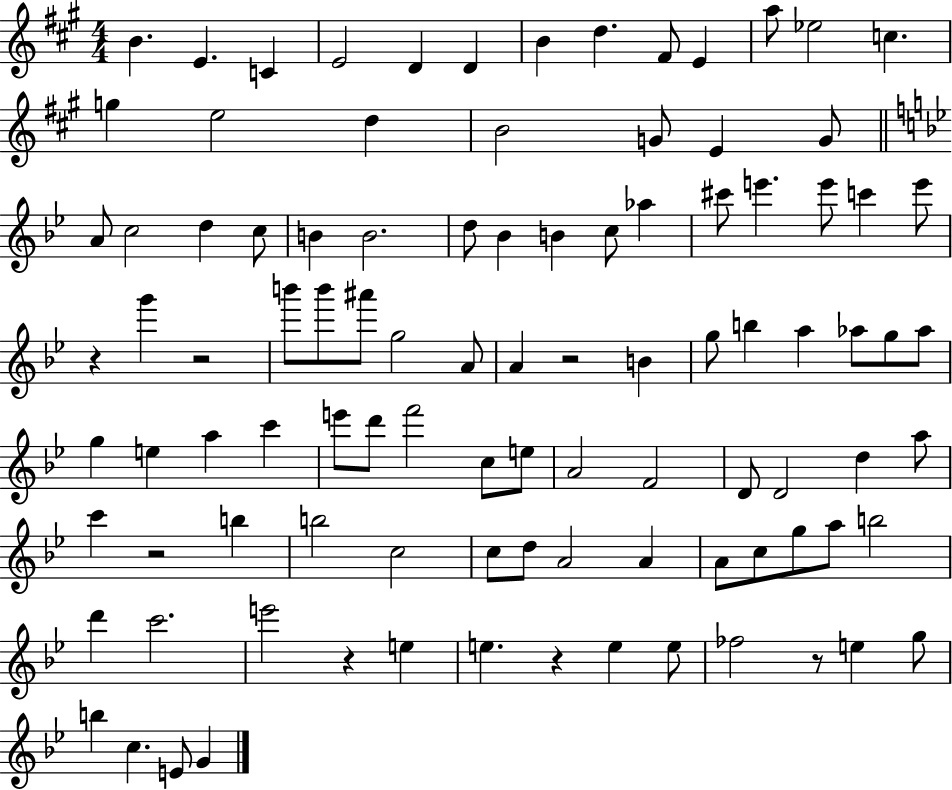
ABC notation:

X:1
T:
M:4/4
L:1/8
K:A
B3 E3 =C2 | E4 D2 D2 | B2 d3 F E2 | a _e4 =c3 |
=g2 e4 d2 | B4 =G E2 =G ||
K:Gm
A c4 d2 c | =B2 =B6 | d B2 =B2 c _a2 | ^c' =e'3 =e' =c'2 =e' |
z2 g'2 z4 | =b' =b' ^a' g4 =A | A2 z4 =B2 | g =b2 a2 _a g _a |
g2 =e2 a2 c'2 | =e' d' f'4 c =e | A4 F4 | D D4 d2 a |
c'2 z4 =b2 | =b4 c4 | c d A4 A2 | A c g a =b4 |
d'2 c'6 | =e'4 z2 =e2 | =e3 z2 =e2 =e | _f4 z =e2 g |
=b2 c3 =E G2 |]